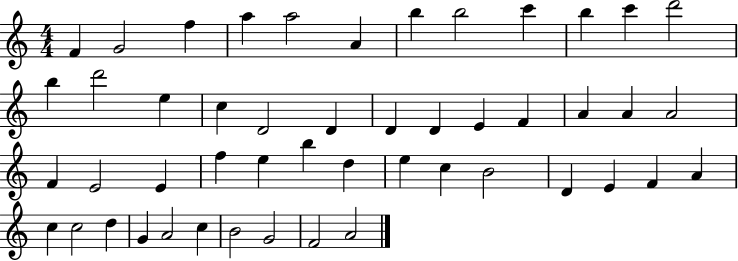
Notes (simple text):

F4/q G4/h F5/q A5/q A5/h A4/q B5/q B5/h C6/q B5/q C6/q D6/h B5/q D6/h E5/q C5/q D4/h D4/q D4/q D4/q E4/q F4/q A4/q A4/q A4/h F4/q E4/h E4/q F5/q E5/q B5/q D5/q E5/q C5/q B4/h D4/q E4/q F4/q A4/q C5/q C5/h D5/q G4/q A4/h C5/q B4/h G4/h F4/h A4/h